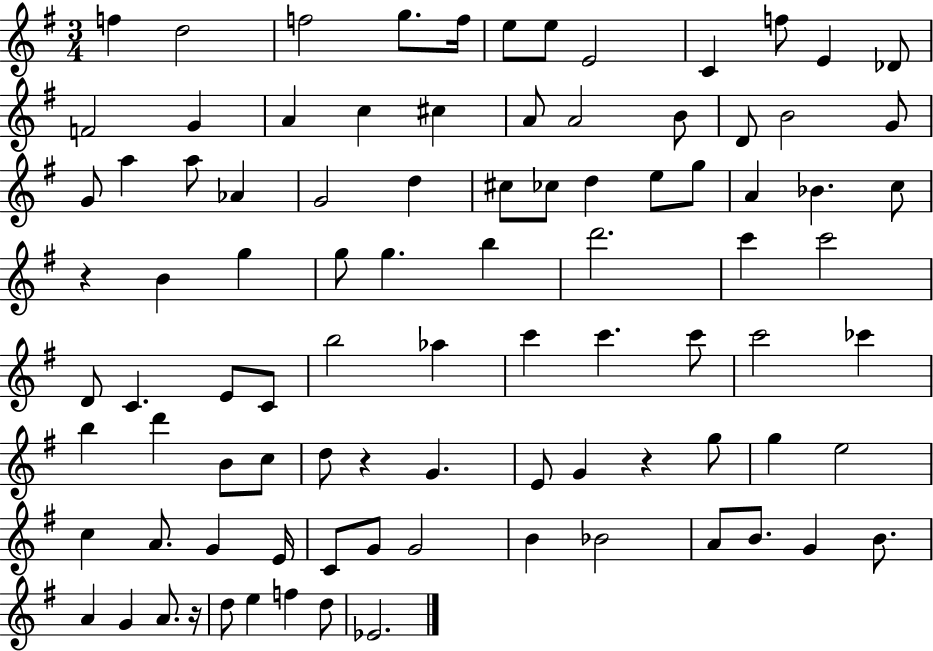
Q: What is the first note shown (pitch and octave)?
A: F5